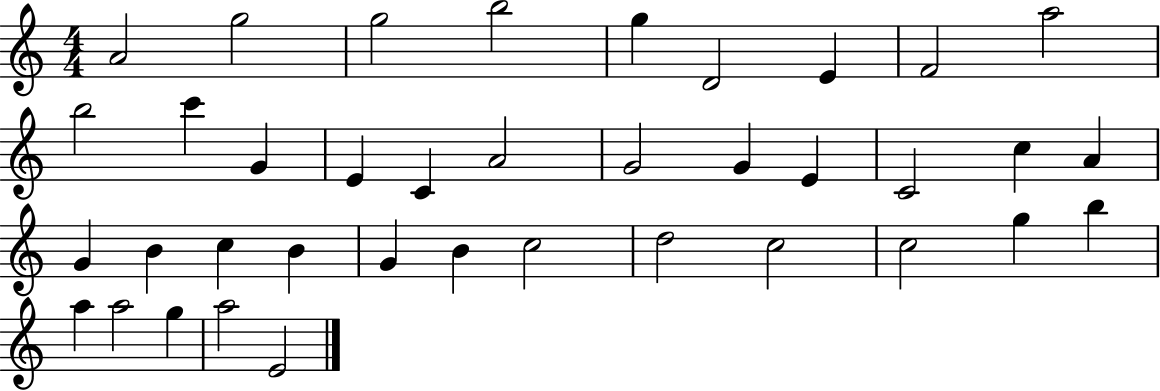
X:1
T:
M:4/4
L:1/8
K:C
A4 g4 | g4 b4 | g2 D4 E2 | F4 a4 |
b4 c'2 G2 | E2 C2 A4 | G4 G2 E2 | C4 c2 A2 |
G2 B2 c2 B2 | G2 B2 c4 | d4 c4 | c4 g2 b2 |
a2 a4 g2 | a4 E4 |]